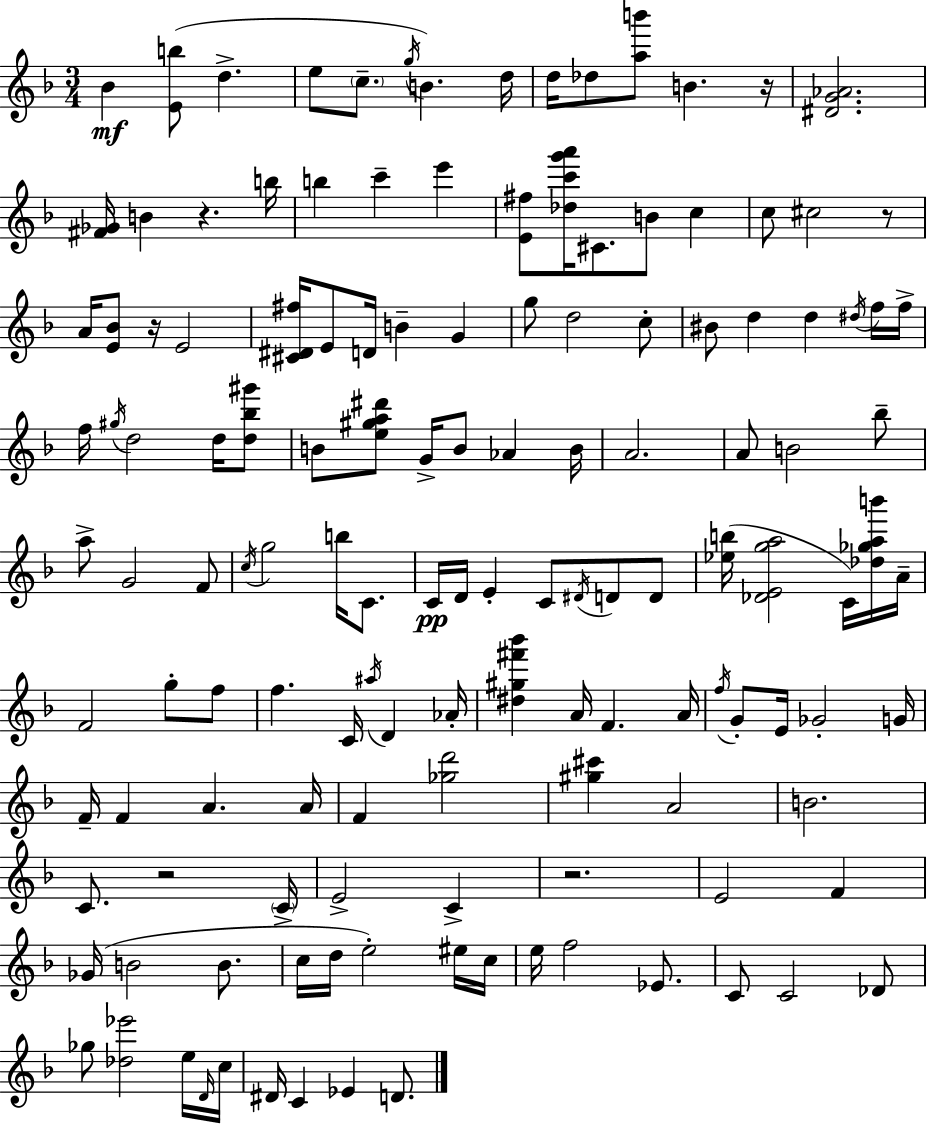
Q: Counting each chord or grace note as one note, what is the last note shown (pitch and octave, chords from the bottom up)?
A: D4